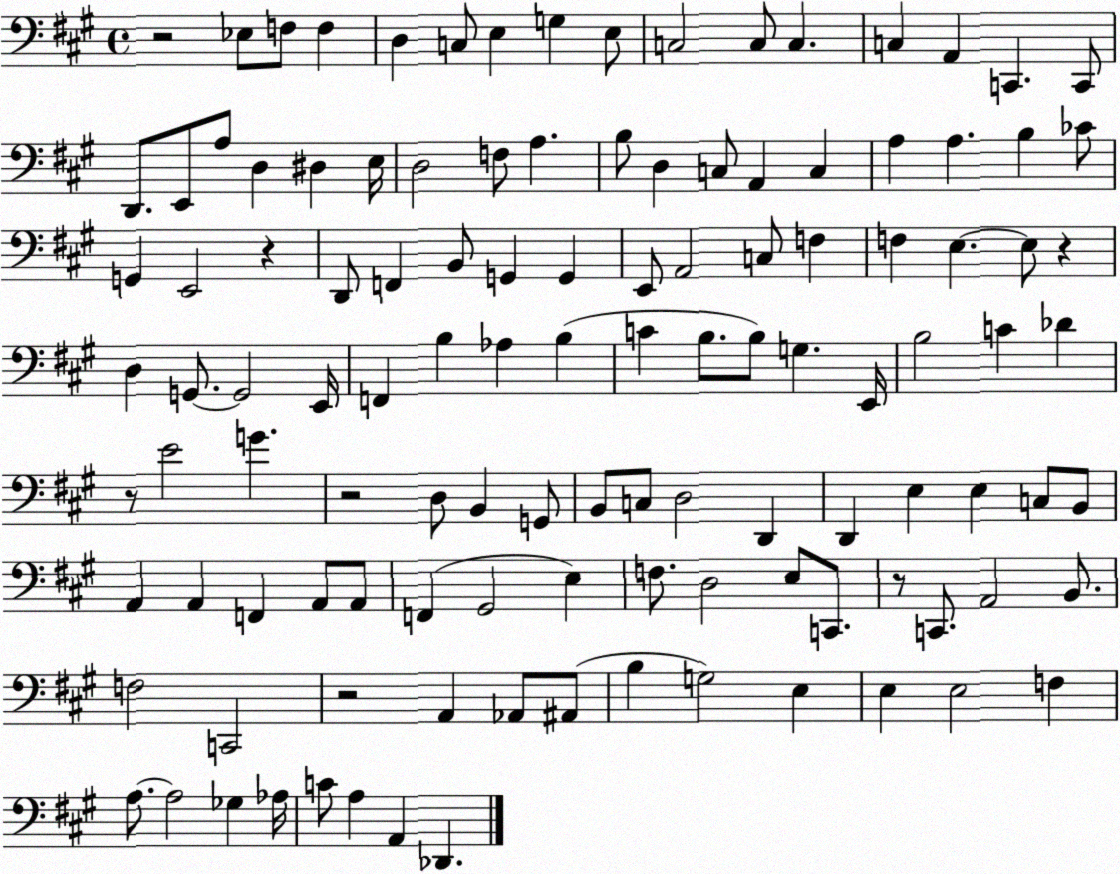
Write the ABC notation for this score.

X:1
T:
M:C
L:1/8
K:A clef=bass
z4 _E, =F, =F,2 | D,2 =C, E,2 =G,2 E, | =C,4 =C, =C,3 | =C,2 A,,2 =C,,3 =C,, |
D,,3/2 E,, A, D,2 ^D,2 E,/2 | D,4 =F, A,3 | B, D,2 =C, A,,2 =C,2 | A,2 A,3 B,2 _C |
=G,,2 E,,4 z2 | D,, =F,,2 B,, =G,,2 =G,,2 | E,, A,,4 =C, =F,2 | =F,2 E,3- E, z2 |
D,2 =G,,3/2- =G,,4 E,,/2 | =F,,2 B,2 _A,2 (B,2 | =C2 B,3/2 B,) =G,3 E,,/2 | B,4 =C2 _D2 |
z E4 =G3 | z4 D, B,,2 =G,, | B,, =C, D,4 D,,2 | D,,2 E,2 E,2 =C, B,, |
A,,2 A,,2 =F,,2 A,, A,, | (=F,,2 G,,4 E,2) | =F,3/2 D,4 E, =C,,3/2 | z =C,,3/2 A,,4 B,,3/2 |
=F,4 =C,,4 | z4 A,,2 _A,, (^A,, | B,2 =G,4) E,2 | E,2 E,4 =F,2 |
A,3/2- A,4 _G,2 _A,/2 | =C A,2 A,,2 _D,,3 |]